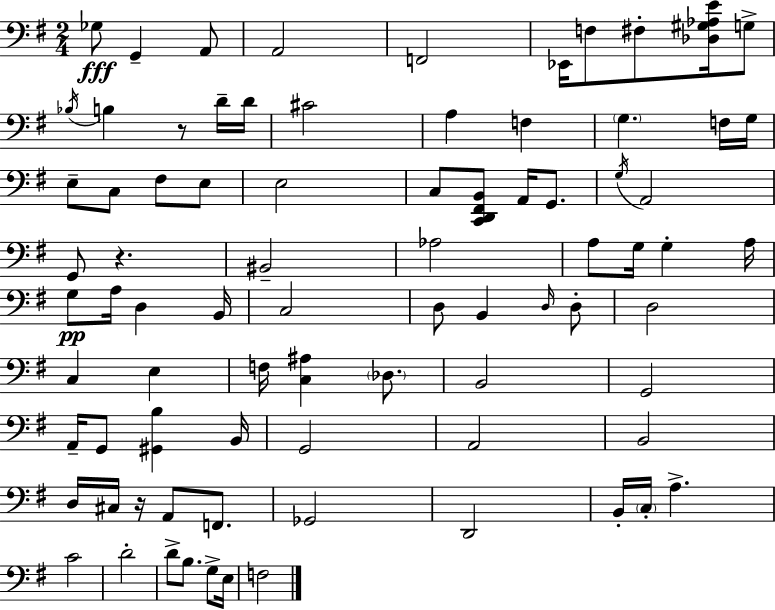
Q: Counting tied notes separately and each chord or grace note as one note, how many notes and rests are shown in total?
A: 81